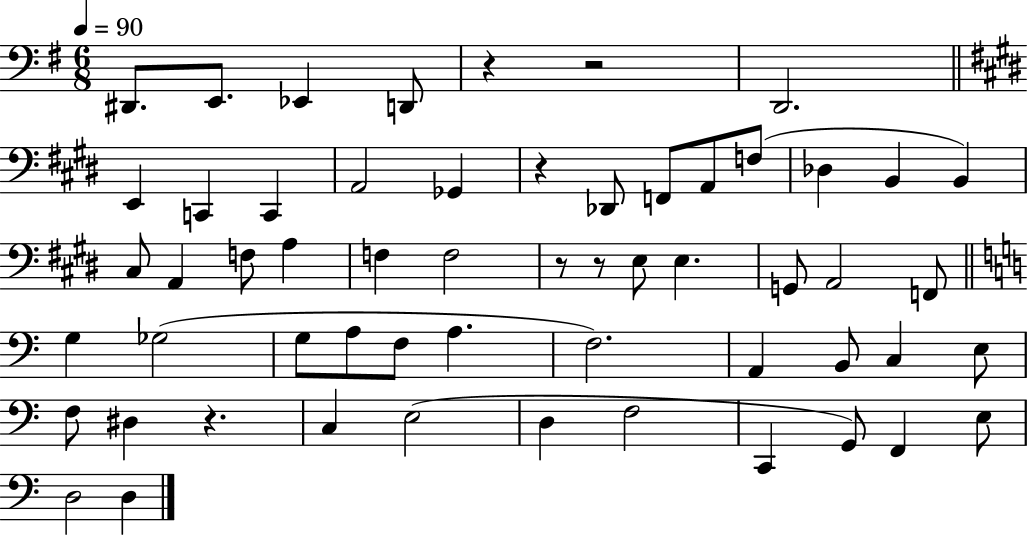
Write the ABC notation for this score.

X:1
T:
M:6/8
L:1/8
Q:1/4=90
K:G clef=bass
^D,,3/2 E,,3/2 _E,,2 =D,, | z2 z4 | D,,6 ||
K:E clef=bass
E,,2 =C,,2 =C,,2 | A,,4 _G,,2 | z2 _D,, =F,, A,, (=F, | _D,2 B,,2 B,,2) |
C, A,,2 =F, A,2 | =F,2 =F,4 | z z E, E,3 | =G,, A,,4 =F,, ||
K:C clef=bass
G,2 (_G,4 | G, A, F, A,3 | F,6) | A,,2 B,, C,2 E, |
F, ^D,2 z3 | C,2 (E,4 | D,2 F,4 | C,,2 G,,) F,,2 E, |
D,4 D,2 |]